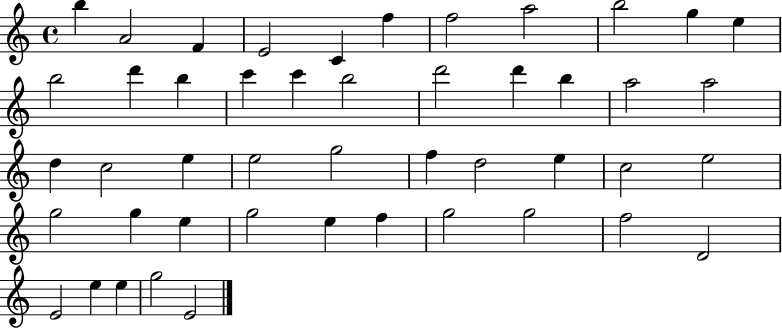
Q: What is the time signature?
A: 4/4